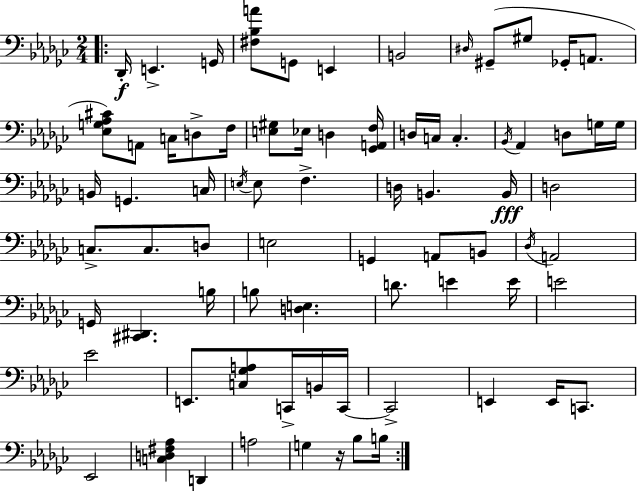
X:1
T:
M:2/4
L:1/8
K:Ebm clef=bass
|: !f!.D,,/2 !accent!=E,,3 =G,,/2 | [^F,B,=A] =G,, =E,,2 | =B,,4 | {^D,/2} (!tenuto!^G,, ^G, ._G,,/2 =A,,3/2 |
[E,=G,A,^C]) =A,, =C,/2 !accent!=D, F,/2 | [=E,^G,] _E,/2 =D,2 [_G,,=A,,F,]/2 | =D,/2 =C,/2 .=C,3 | {/B,,/2} A,,2 =D, =G,/2 =G,/2 |
=B,,/2 =G,,3 =C,/2 | {/=E,/2} =E, !accent!F,3 | =D,/2 =B,,3 !fff!=B,,/2 | =D,4 |
!accent!=C,3/2 =C,3/2 =D, | =E,4 | =G,,2 =A,, =B,, | {/D,/2} =A,,4 |
=G,,/2 [^C,,^D,,]3 =B,/2 | =B, [=D,=E,]3 | =D3/2 =E2 =E/2 | =E4 |
E4 | =E,,3/2 [=C,G,=A,] !accent!=C,,/2 =B,,/2 =C,,/2- | !accent!=C,,4 | =E,,2 =E,,/2 =C,,3/2 |
E,,4 | [=C,=D,^F,A,]2 =D,,2 | =A,4 | =G,2 z/2 B, =B,/2 :|